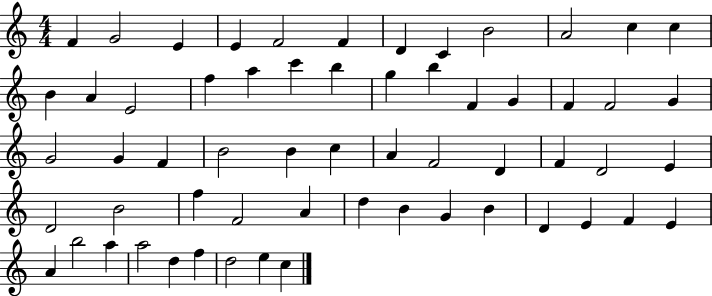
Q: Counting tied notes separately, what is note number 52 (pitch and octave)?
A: A4